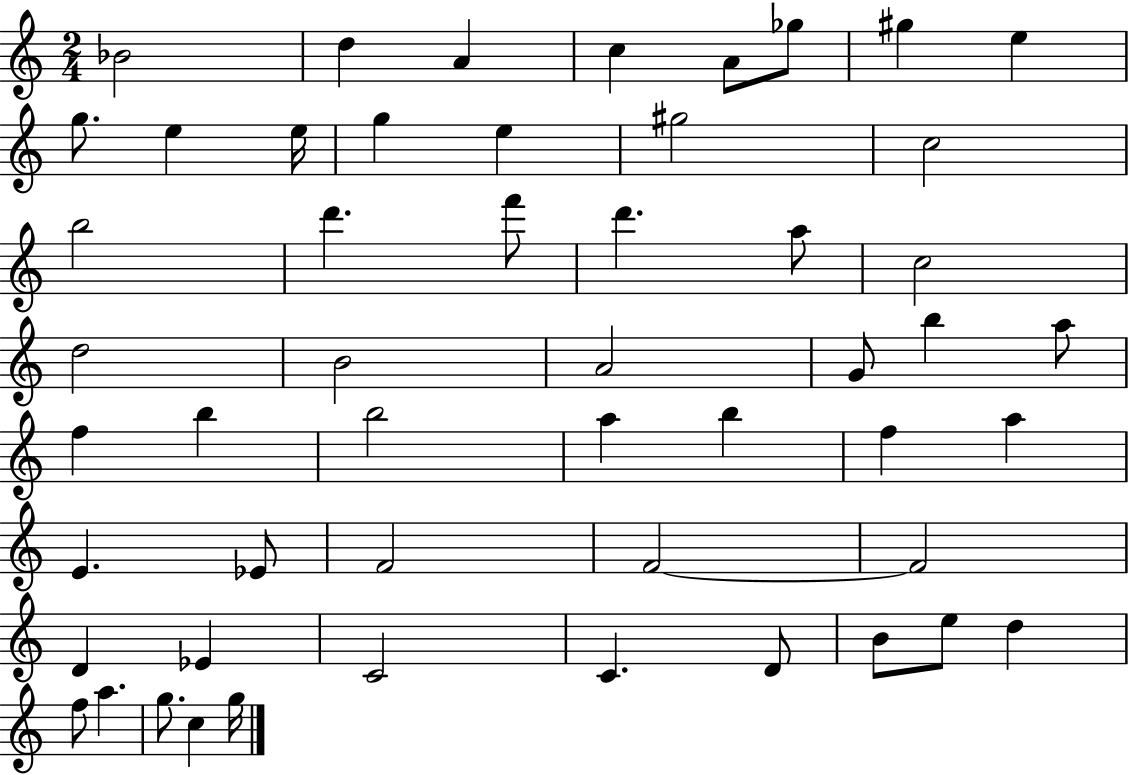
X:1
T:
M:2/4
L:1/8
K:C
_B4 | d2 A2 | c2 A _g | ^g2 e2 |
g3/2 e2 e/2 | g2 e2 | ^g4 | c4 |
b4 | d'3 f' | d'3 a | c4 |
d4 | B4 | A4 | G b2 a |
f2 b2 | b4 | a2 b2 | f2 a2 |
E3 _E | F4 | F4- | F4 |
D2 _E2 | C4 | C3 D | B e d2 |
f a3 | g3/2 c2 g/2 |]